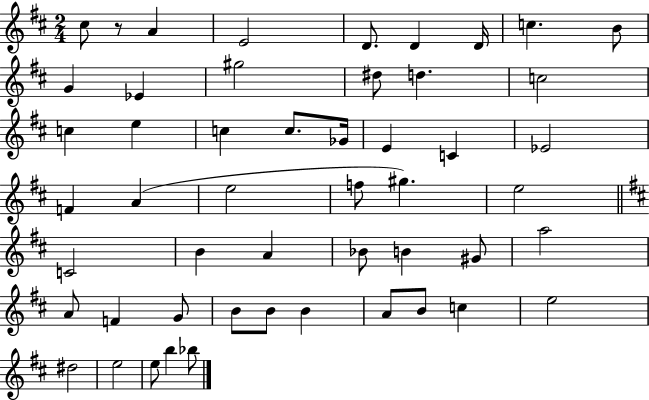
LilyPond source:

{
  \clef treble
  \numericTimeSignature
  \time 2/4
  \key d \major
  cis''8 r8 a'4 | e'2 | d'8. d'4 d'16 | c''4. b'8 | \break g'4 ees'4 | gis''2 | dis''8 d''4. | c''2 | \break c''4 e''4 | c''4 c''8. ges'16 | e'4 c'4 | ees'2 | \break f'4 a'4( | e''2 | f''8 gis''4.) | e''2 | \break \bar "||" \break \key d \major c'2 | b'4 a'4 | bes'8 b'4 gis'8 | a''2 | \break a'8 f'4 g'8 | b'8 b'8 b'4 | a'8 b'8 c''4 | e''2 | \break dis''2 | e''2 | e''8 b''4 bes''8 | \bar "|."
}